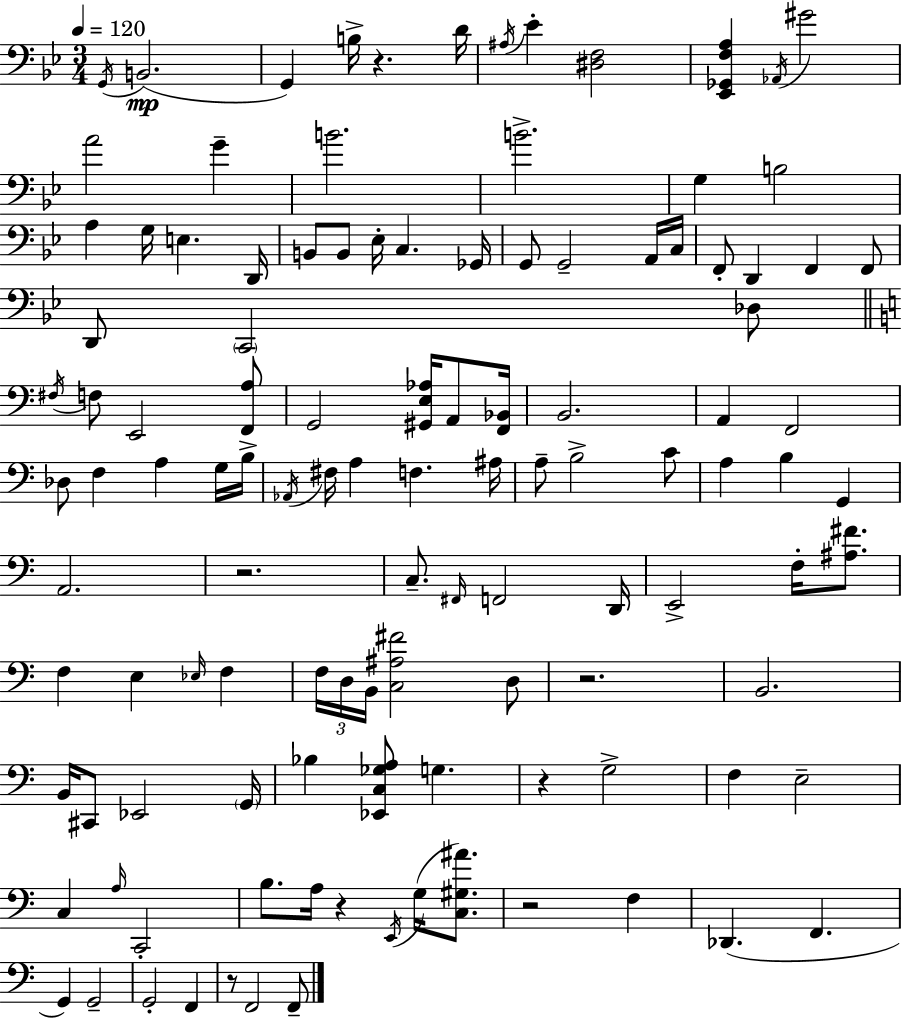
{
  \clef bass
  \numericTimeSignature
  \time 3/4
  \key g \minor
  \tempo 4 = 120
  \acciaccatura { g,16 }(\mp b,2. | g,4) b16-> r4. d'16 | \acciaccatura { ais16 } ees'4-. <dis f>2 | <ees, ges, f a>4 \acciaccatura { aes,16 } gis'2 | \break a'2 g'4-- | b'2. | b'2.-> | g4 b2 | \break a4 g16 e4. d,16 | b,8 b,8 ees16-. c4. ges,16 | g,8 g,2-- a,16 c16 | f,8-. d,4 f,4 f,8 | \break d,8 \parenthesize c,2 des8 | \bar "||" \break \key a \minor \acciaccatura { fis16 } f8 e,2 <f, a>8 | g,2 <gis, e aes>16 a,8 <f, bes,>16 | b,2. | a,4 f,2 | \break des8 f4 a4 g16 b16-> | \acciaccatura { aes,16 } fis16 a4 f4. ais16 | a8-- b2-> c'8 | a4 b4 g,4 | \break a,2. | r2. | c8.-- \grace { fis,16 } f,2 d,16 | e,2-> f16-. <ais fis'>8. | \break f4 e4 \grace { ees16 } f4 | \tuplet 3/2 { f16 d16 b,16 } <c ais fis'>2 d8 | r2. | b,2. | \break b,16 cis,8 ees,2 \parenthesize g,16 | bes4 <ees, c ges a>8 g4. | r4 g2-> | f4 e2-- | \break c4 \grace { a16 } c,2-. | b8. a16 r4 \acciaccatura { e,16 }( g16 <c gis ais'>8.) | r2 f4 | des,4.( f,4. | \break g,4) g,2-- | g,2-. f,4 | r8 f,2 f,8-- | \bar "|."
}